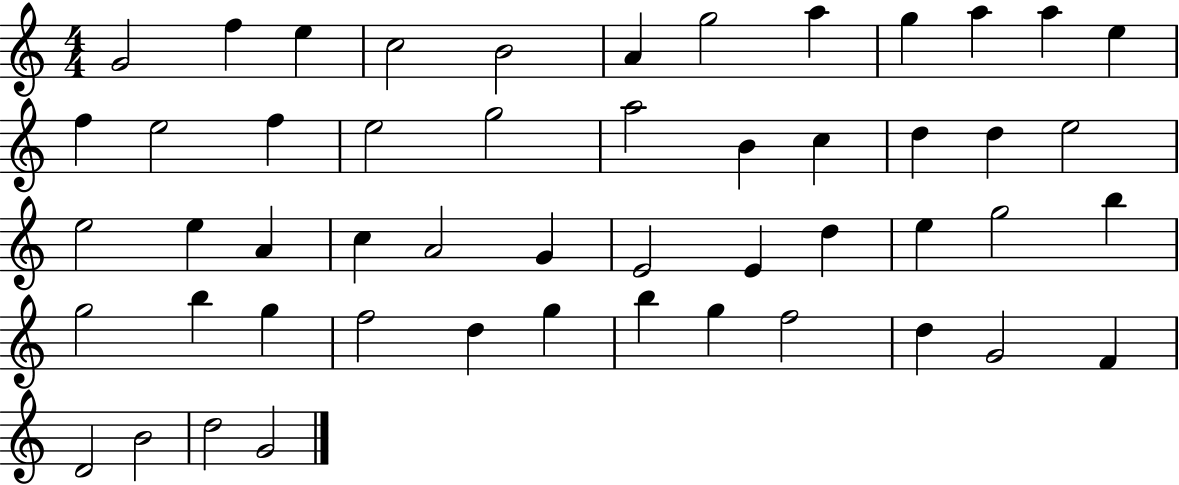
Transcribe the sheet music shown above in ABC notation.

X:1
T:
M:4/4
L:1/8
K:C
G4 f2 e2 | c4 B4 | A2 g4 a2 | g2 a2 a2 e2 |
f2 e4 f2 | e4 g4 | a4 B2 c2 | d2 d2 e4 |
e4 e2 A2 | c2 A4 G2 | E4 E2 d2 | e2 g4 b2 |
g4 b2 g2 | f4 d2 g2 | b2 g2 f4 | d2 G4 F2 |
D4 B4 | d4 G4 |]